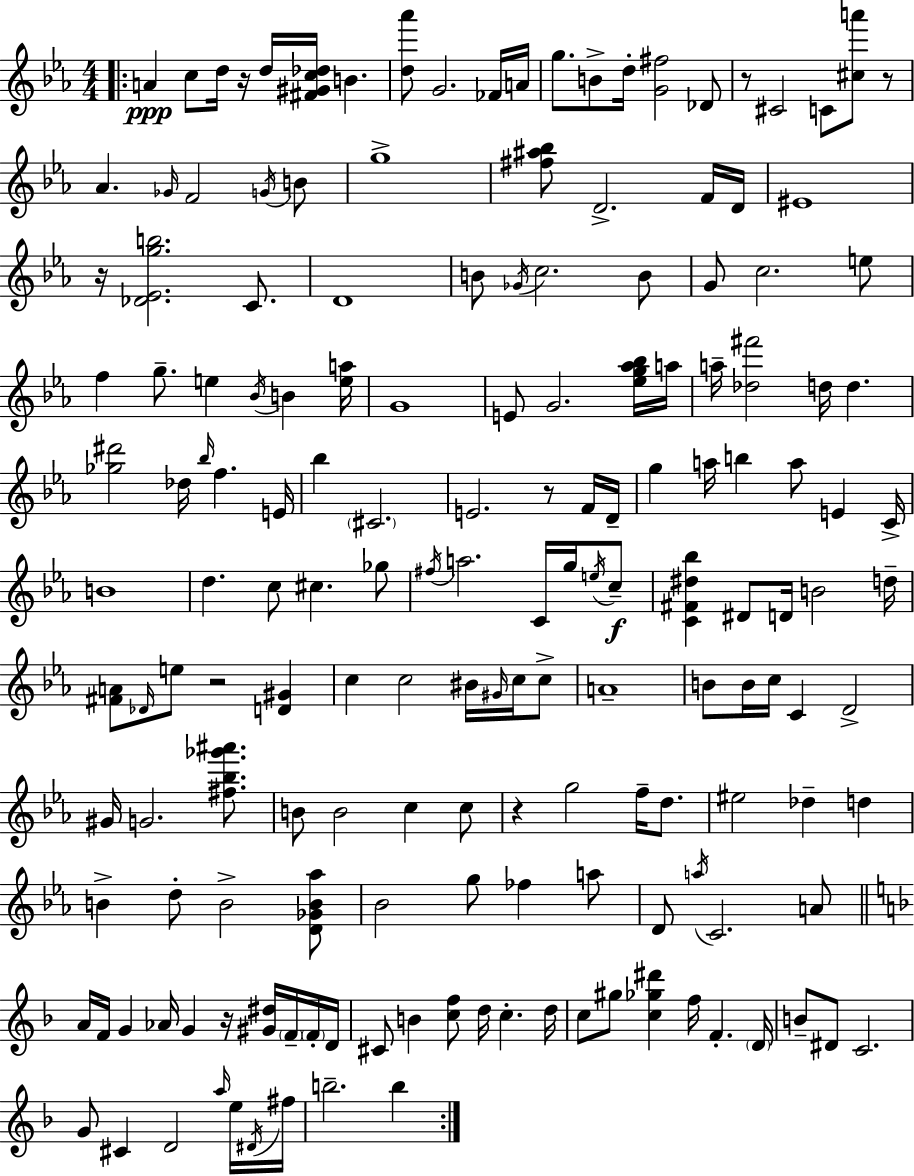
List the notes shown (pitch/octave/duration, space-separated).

A4/q C5/e D5/s R/s D5/s [F#4,G#4,C5,Db5]/s B4/q. [D5,Ab6]/e G4/h. Fb4/s A4/s G5/e. B4/e D5/s [G4,F#5]/h Db4/e R/e C#4/h C4/e [C#5,A6]/e R/e Ab4/q. {Gb4/s} F4/h {G4/s} B4/e G5/w [F#5,A#5,Bb5]/e D4/h. F4/s D4/s E#4/w R/s [Db4,Eb4,G5,B5]/h. C4/e. D4/w B4/e {Gb4/s} C5/h. B4/e G4/e C5/h. E5/e F5/q G5/e. E5/q {Bb4/s} B4/q [E5,A5]/s G4/w E4/e G4/h. [Eb5,G5,Ab5,Bb5]/s A5/s A5/s [Db5,F#6]/h D5/s D5/q. [Gb5,D#6]/h Db5/s {Bb5/s} F5/q. E4/s Bb5/q C#4/h. E4/h. R/e F4/s D4/s G5/q A5/s B5/q A5/e E4/q C4/s B4/w D5/q. C5/e C#5/q. Gb5/e {F#5/s} A5/h. C4/s G5/s {E5/s} C5/e [C4,F#4,D#5,Bb5]/q D#4/e D4/s B4/h D5/s [F#4,A4]/e {Db4/s} E5/e R/h [D4,G#4]/q C5/q C5/h B#4/s {G#4/s} C5/s C5/e A4/w B4/e B4/s C5/s C4/q D4/h G#4/s G4/h. [F#5,Bb5,Gb6,A#6]/e. B4/e B4/h C5/q C5/e R/q G5/h F5/s D5/e. E#5/h Db5/q D5/q B4/q D5/e B4/h [D4,Gb4,B4,Ab5]/e Bb4/h G5/e Fb5/q A5/e D4/e {A5/s} C4/h. A4/e A4/s F4/s G4/q Ab4/s G4/q R/s [G#4,D#5]/s F4/s F4/s D4/s C#4/e B4/q [C5,F5]/e D5/s C5/q. D5/s C5/e G#5/e [C5,Gb5,D#6]/q F5/s F4/q. D4/s B4/e D#4/e C4/h. G4/e C#4/q D4/h {A5/s} E5/s {D#4/s} F#5/s B5/h. B5/q